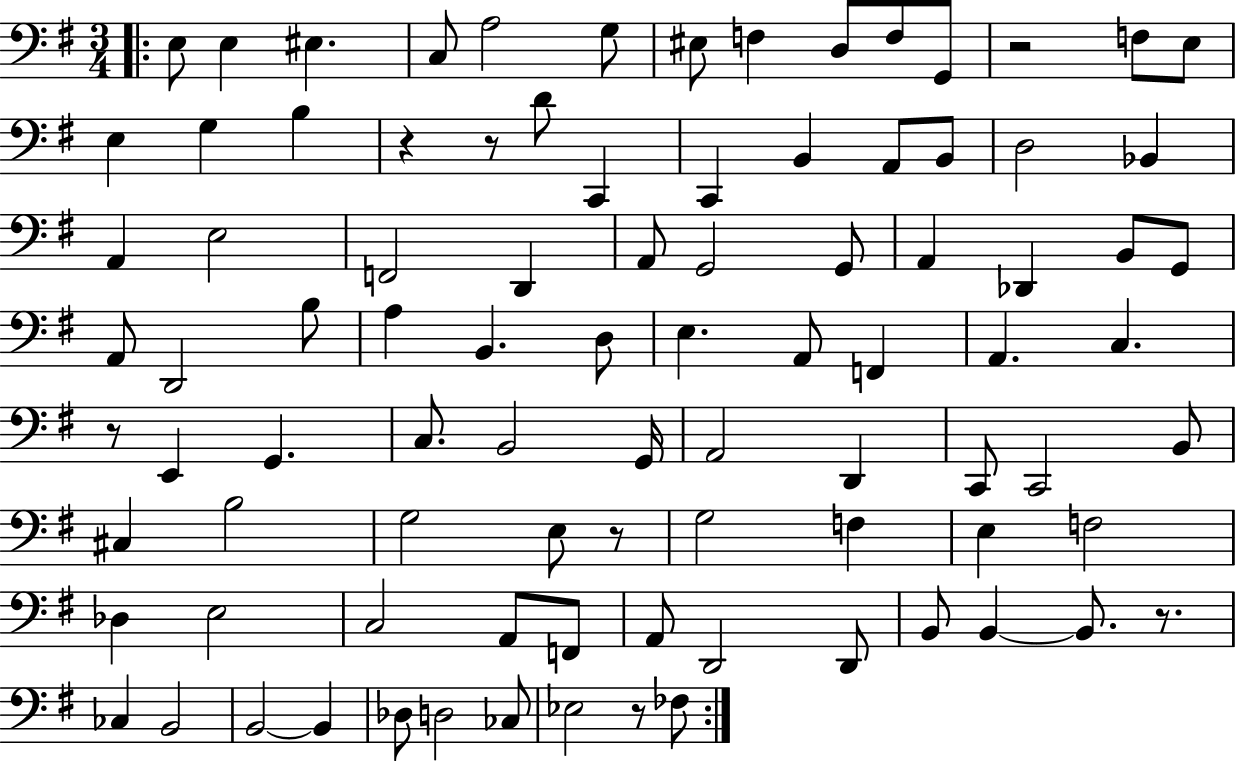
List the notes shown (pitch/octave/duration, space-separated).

E3/e E3/q E#3/q. C3/e A3/h G3/e E#3/e F3/q D3/e F3/e G2/e R/h F3/e E3/e E3/q G3/q B3/q R/q R/e D4/e C2/q C2/q B2/q A2/e B2/e D3/h Bb2/q A2/q E3/h F2/h D2/q A2/e G2/h G2/e A2/q Db2/q B2/e G2/e A2/e D2/h B3/e A3/q B2/q. D3/e E3/q. A2/e F2/q A2/q. C3/q. R/e E2/q G2/q. C3/e. B2/h G2/s A2/h D2/q C2/e C2/h B2/e C#3/q B3/h G3/h E3/e R/e G3/h F3/q E3/q F3/h Db3/q E3/h C3/h A2/e F2/e A2/e D2/h D2/e B2/e B2/q B2/e. R/e. Cb3/q B2/h B2/h B2/q Db3/e D3/h Cb3/e Eb3/h R/e Fb3/e